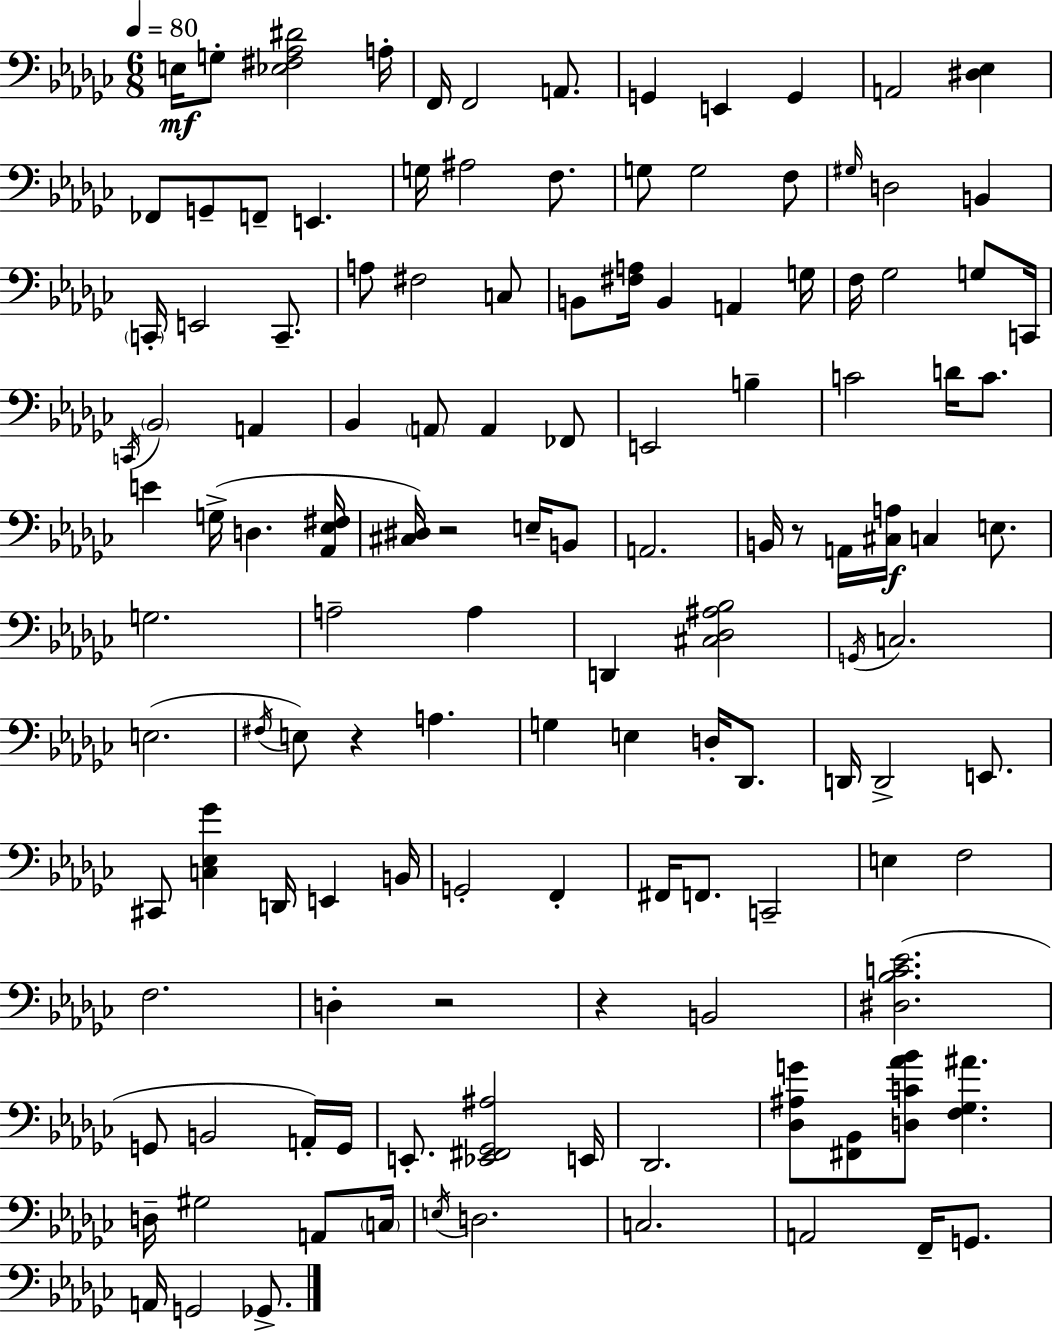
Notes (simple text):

E3/s G3/e [Eb3,F#3,Ab3,D#4]/h A3/s F2/s F2/h A2/e. G2/q E2/q G2/q A2/h [D#3,Eb3]/q Fb2/e G2/e F2/e E2/q. G3/s A#3/h F3/e. G3/e G3/h F3/e {G#3/s} D3/h B2/q C2/s E2/h C2/e. A3/e F#3/h C3/e B2/e [F#3,A3]/s B2/q A2/q G3/s F3/s Gb3/h G3/e C2/s {C2/s} Bb2/h A2/q Bb2/q A2/e A2/q Fb2/e E2/h B3/q C4/h D4/s C4/e. E4/q G3/s D3/q. [Ab2,Eb3,F#3]/s [C#3,D#3]/s R/h E3/s B2/e A2/h. B2/s R/e A2/s [C#3,A3]/s C3/q E3/e. G3/h. A3/h A3/q D2/q [C#3,Db3,A#3,Bb3]/h {G2/s} C3/h. E3/h. {F#3/s} E3/e R/q A3/q. G3/q E3/q D3/s Db2/e. D2/s D2/h E2/e. C#2/e [C3,Eb3,Gb4]/q D2/s E2/q B2/s G2/h F2/q F#2/s F2/e. C2/h E3/q F3/h F3/h. D3/q R/h R/q B2/h [D#3,Bb3,C4,Eb4]/h. G2/e B2/h A2/s G2/s E2/e. [Eb2,F#2,Gb2,A#3]/h E2/s Db2/h. [Db3,A#3,G4]/e [F#2,Bb2]/e [D3,C4,Ab4,Bb4]/e [F3,Gb3,A#4]/q. D3/s G#3/h A2/e C3/s {E3/s} D3/h. C3/h. A2/h F2/s G2/e. A2/s G2/h Gb2/e.